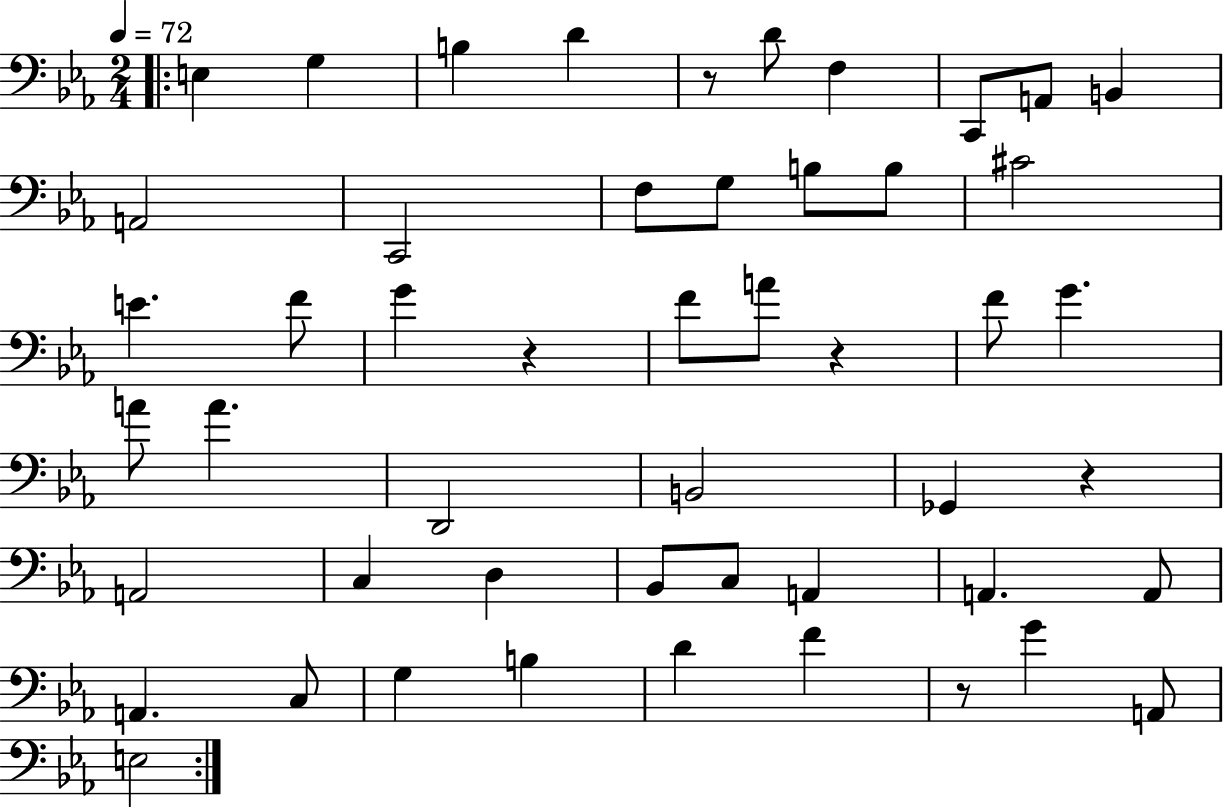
{
  \clef bass
  \numericTimeSignature
  \time 2/4
  \key ees \major
  \tempo 4 = 72
  \repeat volta 2 { \bar ".|:" e4 g4 | b4 d'4 | r8 d'8 f4 | c,8 a,8 b,4 | \break a,2 | c,2 | f8 g8 b8 b8 | cis'2 | \break e'4. f'8 | g'4 r4 | f'8 a'8 r4 | f'8 g'4. | \break a'8 a'4. | d,2 | b,2 | ges,4 r4 | \break a,2 | c4 d4 | bes,8 c8 a,4 | a,4. a,8 | \break a,4. c8 | g4 b4 | d'4 f'4 | r8 g'4 a,8 | \break e2 | }
}